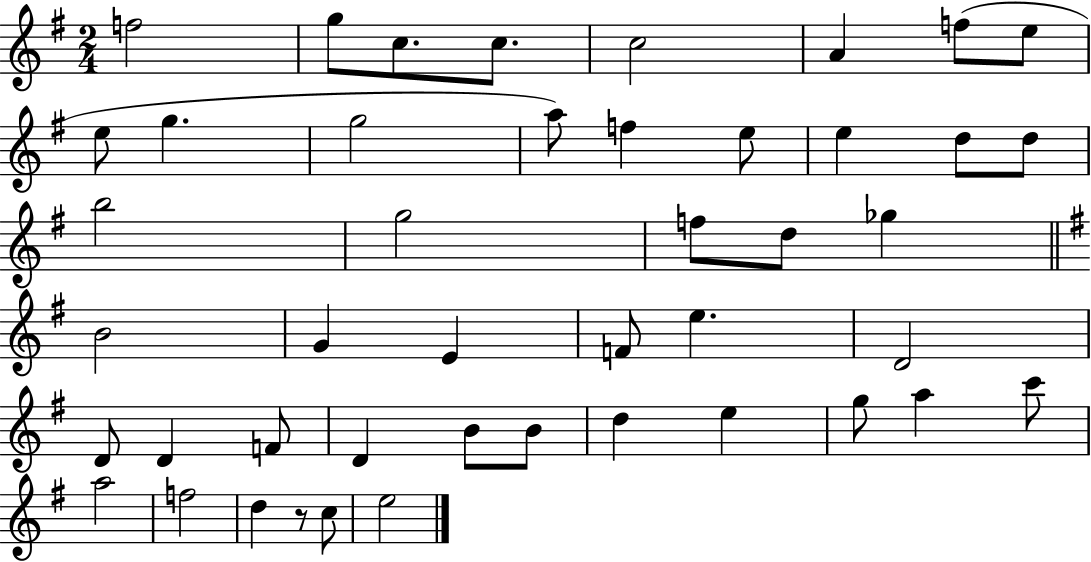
X:1
T:
M:2/4
L:1/8
K:G
=f4 | g c3/2 c3/2 | c4 | A2 (=f e |
e g3 | g4 | a) =f2 e | e2 d d |
b4 | g4 | =f d _g2 ||
K:G
B4 | G2 E2 | =F e3 | D4 |
D D2 =F | D2 B B | d2 e2 | g a2 c' |
a4 | =f4 | d2 z c | e4 |]